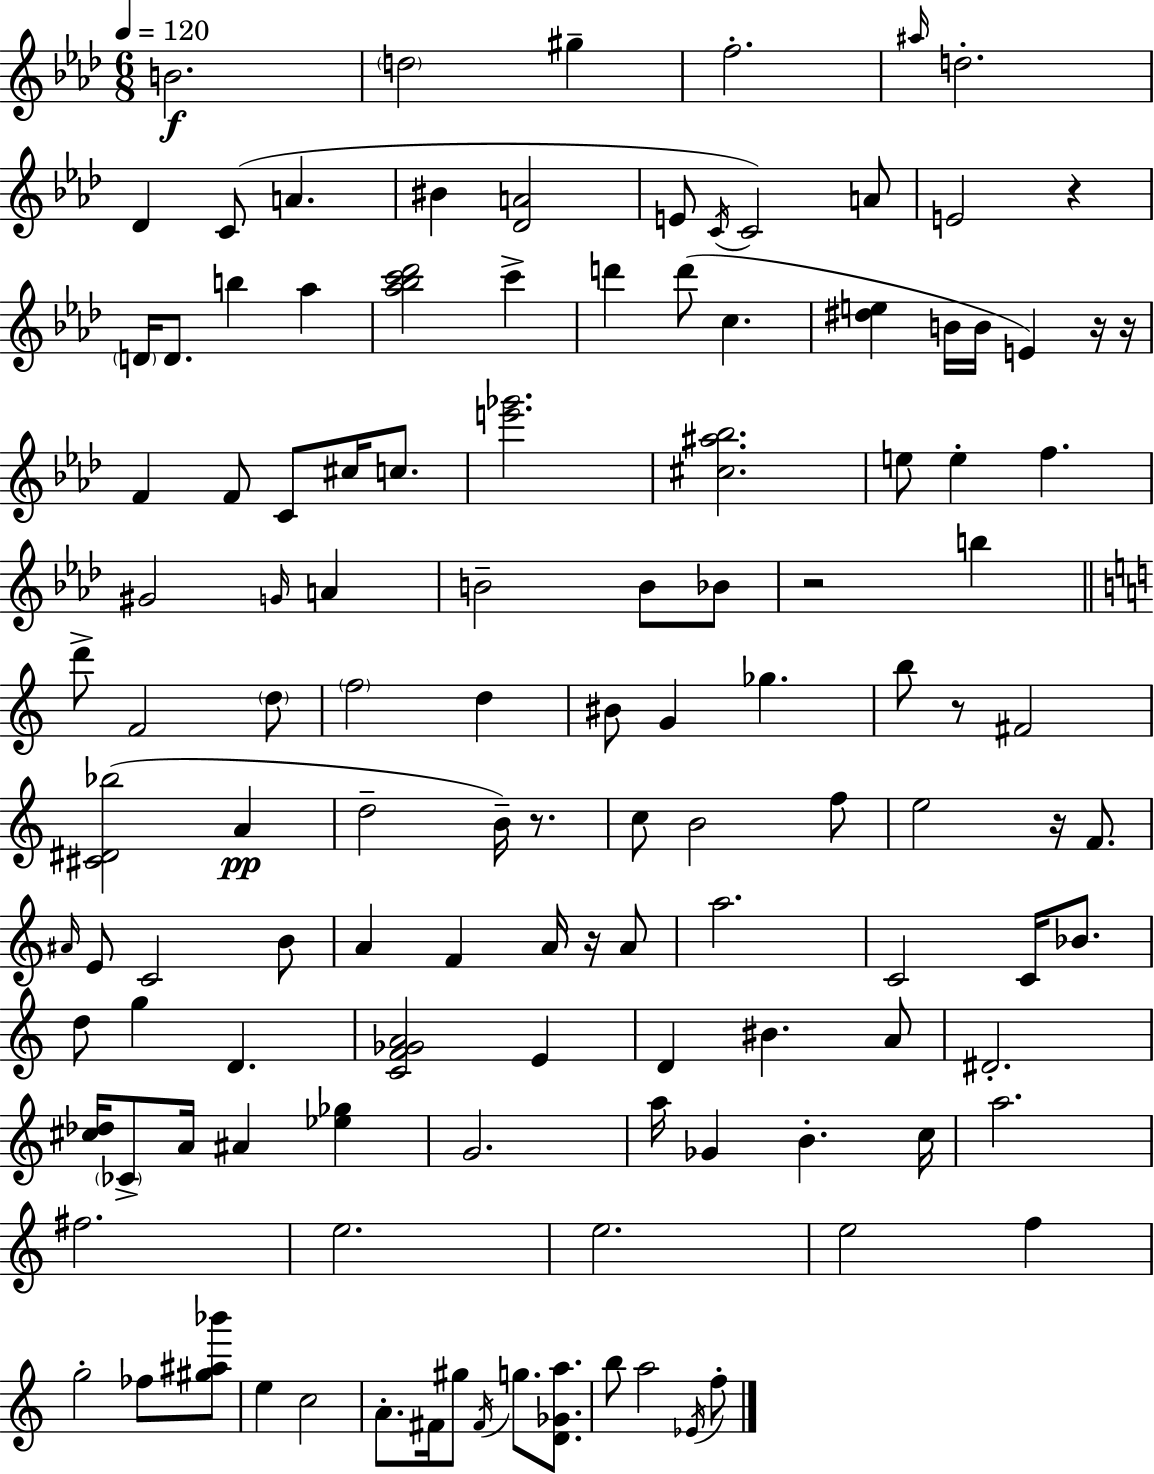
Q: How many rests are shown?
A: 8